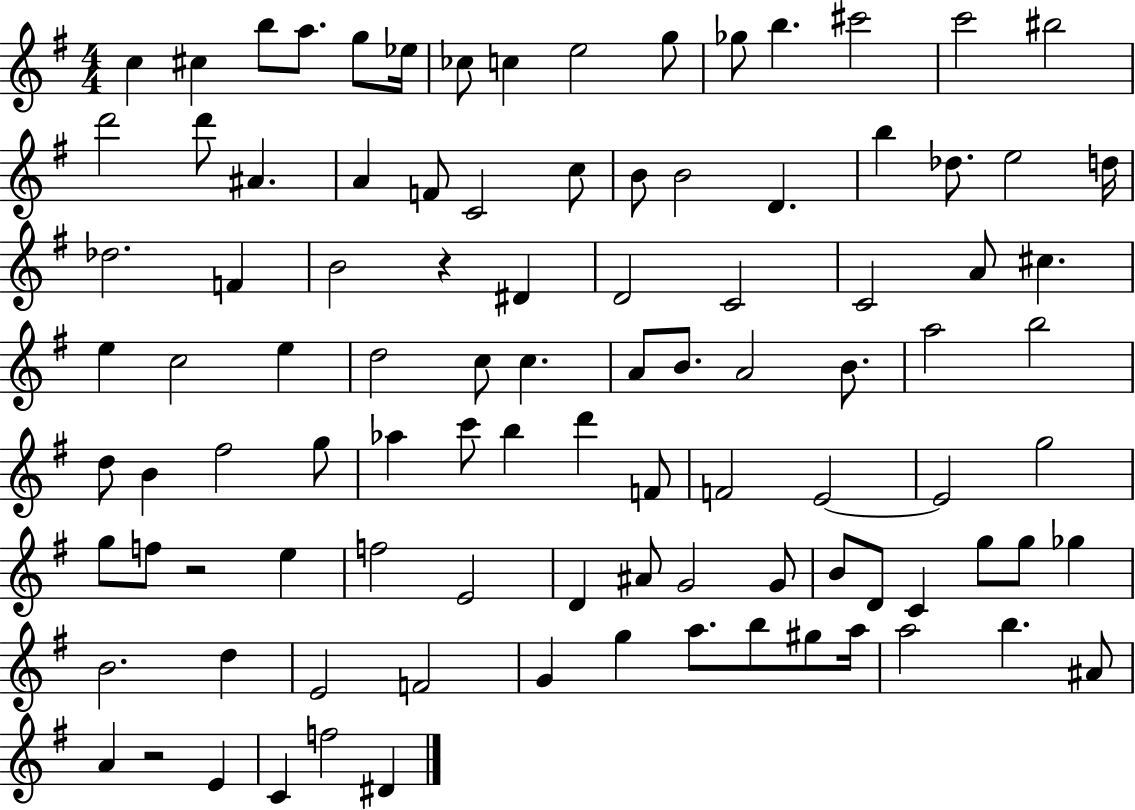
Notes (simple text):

C5/q C#5/q B5/e A5/e. G5/e Eb5/s Cb5/e C5/q E5/h G5/e Gb5/e B5/q. C#6/h C6/h B#5/h D6/h D6/e A#4/q. A4/q F4/e C4/h C5/e B4/e B4/h D4/q. B5/q Db5/e. E5/h D5/s Db5/h. F4/q B4/h R/q D#4/q D4/h C4/h C4/h A4/e C#5/q. E5/q C5/h E5/q D5/h C5/e C5/q. A4/e B4/e. A4/h B4/e. A5/h B5/h D5/e B4/q F#5/h G5/e Ab5/q C6/e B5/q D6/q F4/e F4/h E4/h E4/h G5/h G5/e F5/e R/h E5/q F5/h E4/h D4/q A#4/e G4/h G4/e B4/e D4/e C4/q G5/e G5/e Gb5/q B4/h. D5/q E4/h F4/h G4/q G5/q A5/e. B5/e G#5/e A5/s A5/h B5/q. A#4/e A4/q R/h E4/q C4/q F5/h D#4/q